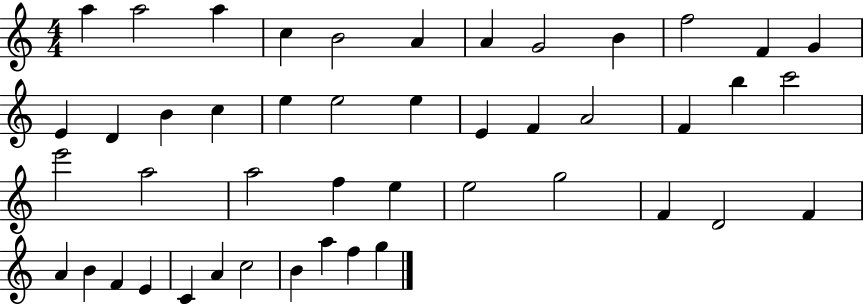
X:1
T:
M:4/4
L:1/8
K:C
a2 a4 a2 | c2 B4 A2 | A2 G4 B2 | f4 F2 G2 |
E2 D2 B2 c2 | e2 e4 e2 | E2 F2 A4 | F2 b2 c'4 |
e'4 a4 | a4 f2 e2 | e4 g4 | F2 D4 F2 |
A2 B2 F2 E2 | C2 A2 c4 | B2 a2 f2 g2 |]